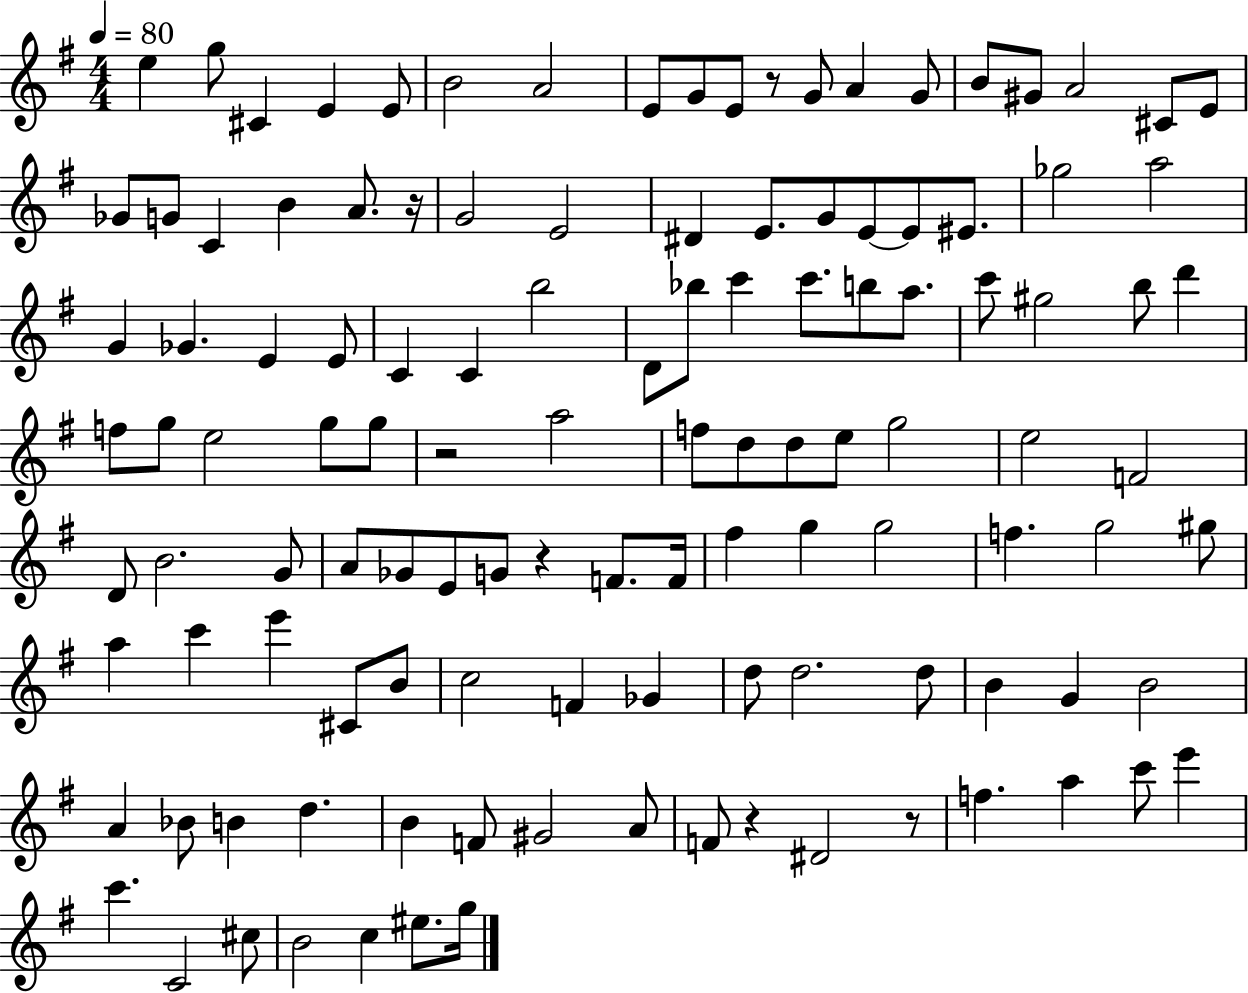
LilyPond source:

{
  \clef treble
  \numericTimeSignature
  \time 4/4
  \key g \major
  \tempo 4 = 80
  e''4 g''8 cis'4 e'4 e'8 | b'2 a'2 | e'8 g'8 e'8 r8 g'8 a'4 g'8 | b'8 gis'8 a'2 cis'8 e'8 | \break ges'8 g'8 c'4 b'4 a'8. r16 | g'2 e'2 | dis'4 e'8. g'8 e'8~ e'8 eis'8. | ges''2 a''2 | \break g'4 ges'4. e'4 e'8 | c'4 c'4 b''2 | d'8 bes''8 c'''4 c'''8. b''8 a''8. | c'''8 gis''2 b''8 d'''4 | \break f''8 g''8 e''2 g''8 g''8 | r2 a''2 | f''8 d''8 d''8 e''8 g''2 | e''2 f'2 | \break d'8 b'2. g'8 | a'8 ges'8 e'8 g'8 r4 f'8. f'16 | fis''4 g''4 g''2 | f''4. g''2 gis''8 | \break a''4 c'''4 e'''4 cis'8 b'8 | c''2 f'4 ges'4 | d''8 d''2. d''8 | b'4 g'4 b'2 | \break a'4 bes'8 b'4 d''4. | b'4 f'8 gis'2 a'8 | f'8 r4 dis'2 r8 | f''4. a''4 c'''8 e'''4 | \break c'''4. c'2 cis''8 | b'2 c''4 eis''8. g''16 | \bar "|."
}